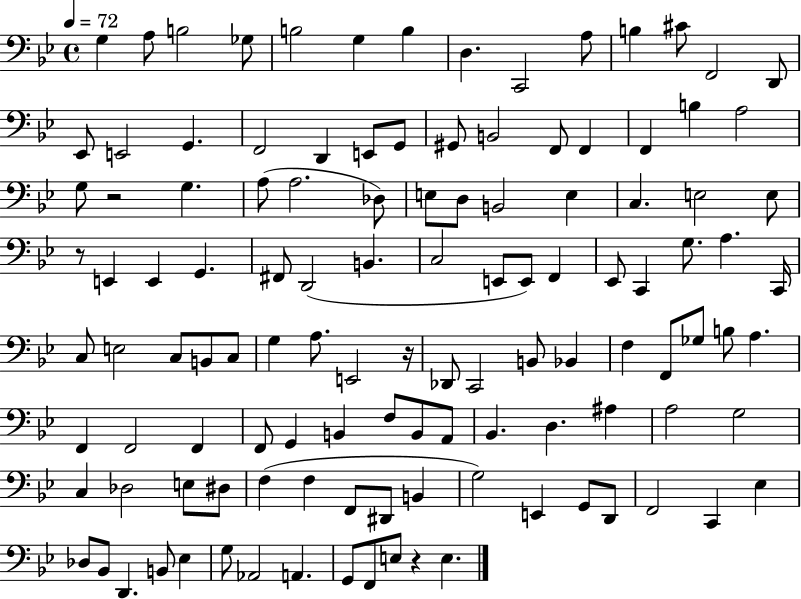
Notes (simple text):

G3/q A3/e B3/h Gb3/e B3/h G3/q B3/q D3/q. C2/h A3/e B3/q C#4/e F2/h D2/e Eb2/e E2/h G2/q. F2/h D2/q E2/e G2/e G#2/e B2/h F2/e F2/q F2/q B3/q A3/h G3/e R/h G3/q. A3/e A3/h. Db3/e E3/e D3/e B2/h E3/q C3/q. E3/h E3/e R/e E2/q E2/q G2/q. F#2/e D2/h B2/q. C3/h E2/e E2/e F2/q Eb2/e C2/q G3/e. A3/q. C2/s C3/e E3/h C3/e B2/e C3/e G3/q A3/e. E2/h R/s Db2/e C2/h B2/e Bb2/q F3/q F2/e Gb3/e B3/e A3/q. F2/q F2/h F2/q F2/e G2/q B2/q F3/e B2/e A2/e Bb2/q. D3/q. A#3/q A3/h G3/h C3/q Db3/h E3/e D#3/e F3/q F3/q F2/e D#2/e B2/q G3/h E2/q G2/e D2/e F2/h C2/q Eb3/q Db3/e Bb2/e D2/q. B2/e Eb3/q G3/e Ab2/h A2/q. G2/e F2/e E3/e R/q E3/q.